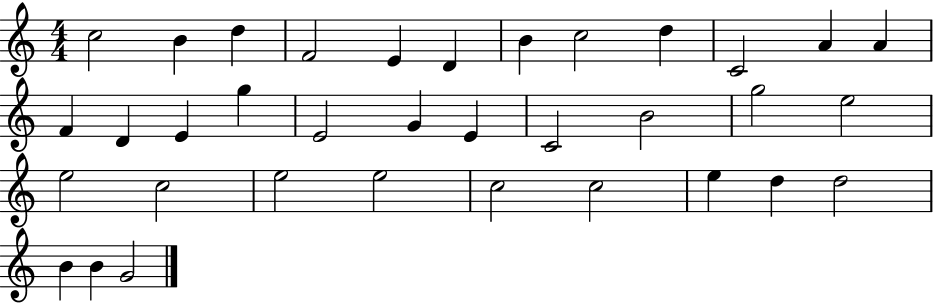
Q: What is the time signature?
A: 4/4